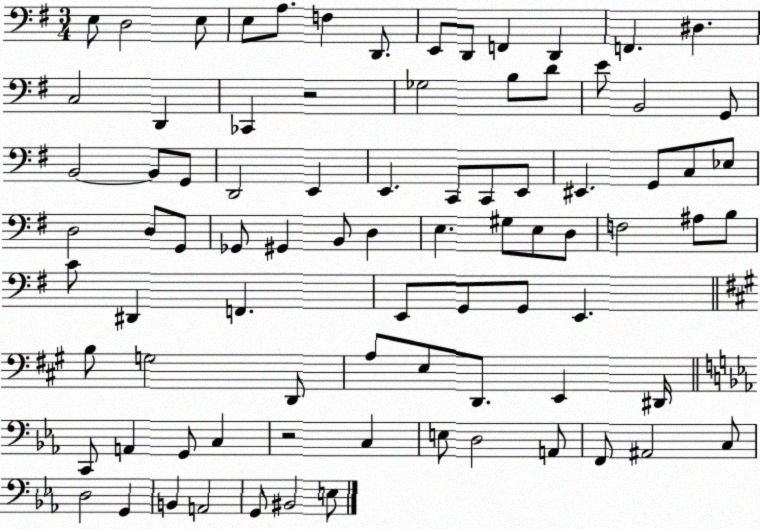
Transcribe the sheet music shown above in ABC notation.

X:1
T:
M:3/4
L:1/8
K:G clef=bass
E, D,4 E, | E, A,3/2 =F,2 D,,3/2 | E,, D,, =F,,2 D,,2 | =F,,3 ^D,3 |
C,4 D,,2 | _C,,2 z4 | _G,4 B, D | E B,,4 G,, |
B,,4- B,, G,, | D,,4 E,,2 | E,,3 C,, C,, E,, | ^E,,3 G,, C, _E, |
D,4 D, G,, | _G,, ^G,,2 B,, D,2 | E,3 ^G, E, D, | =F,4 ^A, B, |
C ^D,,2 =F,,3 | E,, G,, G,, E,,3 ||
K:A clef=bass
B, =G,4 D,, | A, E, D,,3/2 E,,2 ^D,,/2 ||
K:Eb clef=bass
C,, =A,,2 G,, C,2 | z4 C,2 | =E, D,4 =A,, | F,, ^A,,4 C, |
D,4 G,,2 | =B,,2 =A,,4 | G,, ^B,,4 =E, |]